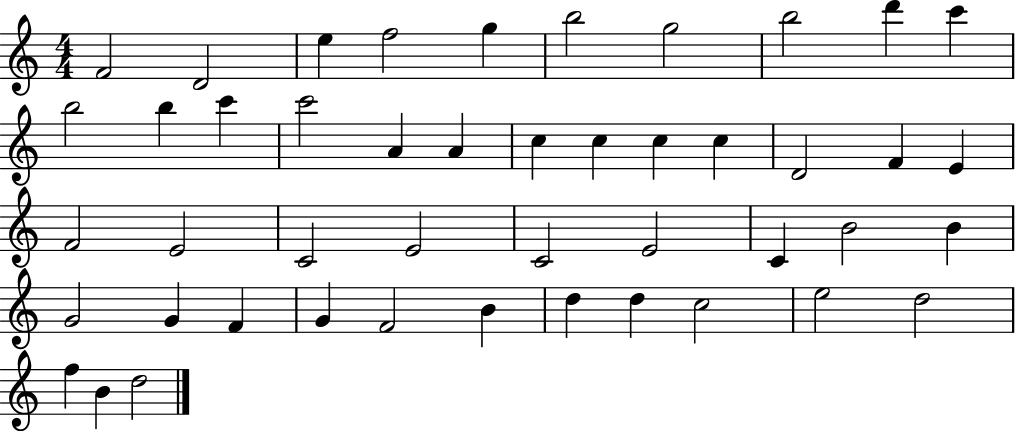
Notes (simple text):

F4/h D4/h E5/q F5/h G5/q B5/h G5/h B5/h D6/q C6/q B5/h B5/q C6/q C6/h A4/q A4/q C5/q C5/q C5/q C5/q D4/h F4/q E4/q F4/h E4/h C4/h E4/h C4/h E4/h C4/q B4/h B4/q G4/h G4/q F4/q G4/q F4/h B4/q D5/q D5/q C5/h E5/h D5/h F5/q B4/q D5/h